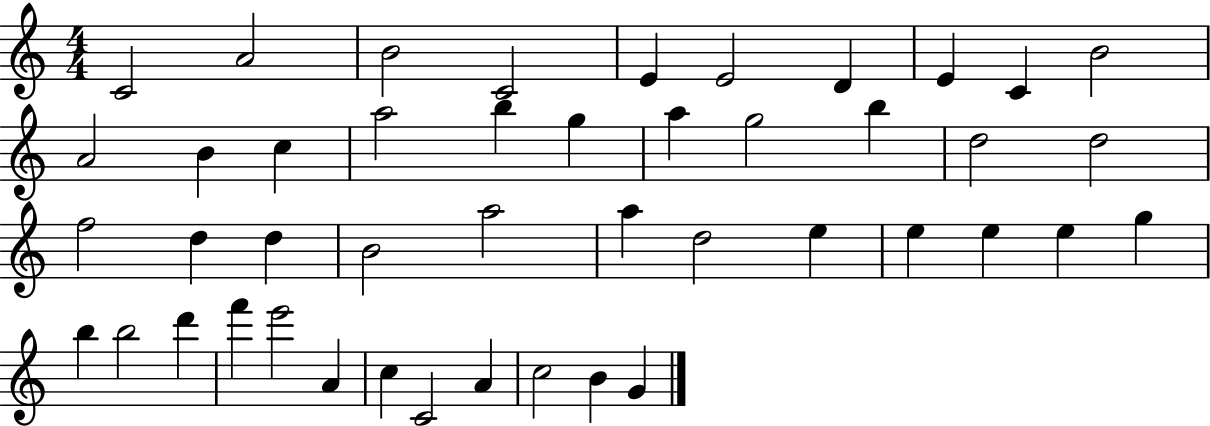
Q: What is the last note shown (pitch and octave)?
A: G4